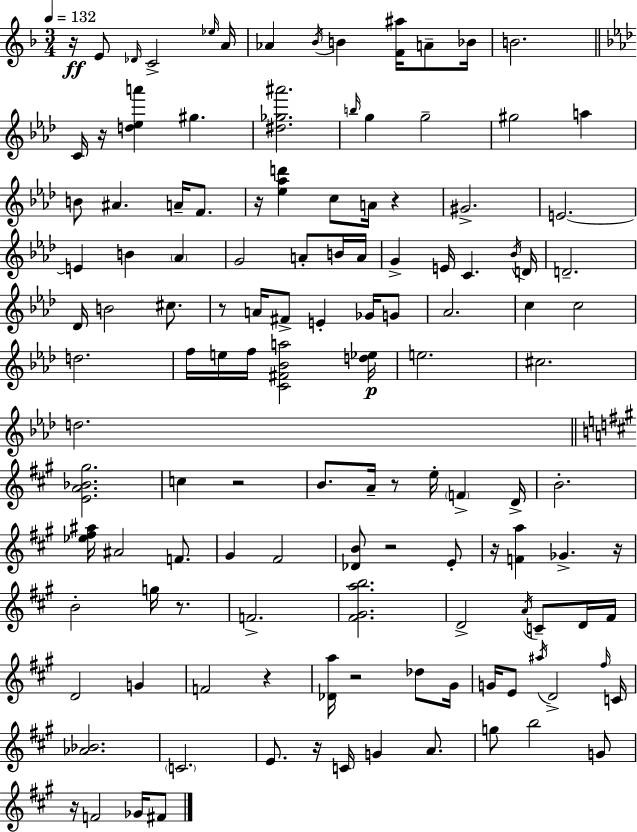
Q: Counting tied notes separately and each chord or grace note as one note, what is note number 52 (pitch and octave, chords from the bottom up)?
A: Ab4